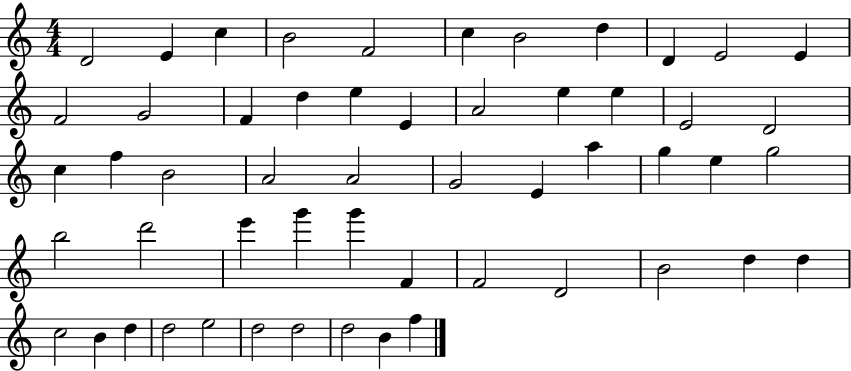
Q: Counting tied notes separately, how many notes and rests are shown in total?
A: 54